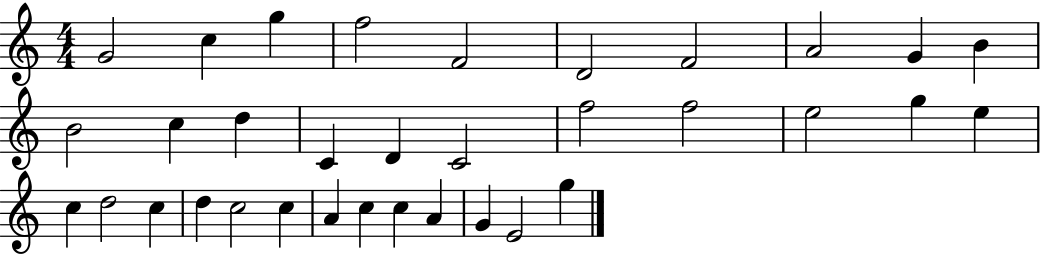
G4/h C5/q G5/q F5/h F4/h D4/h F4/h A4/h G4/q B4/q B4/h C5/q D5/q C4/q D4/q C4/h F5/h F5/h E5/h G5/q E5/q C5/q D5/h C5/q D5/q C5/h C5/q A4/q C5/q C5/q A4/q G4/q E4/h G5/q